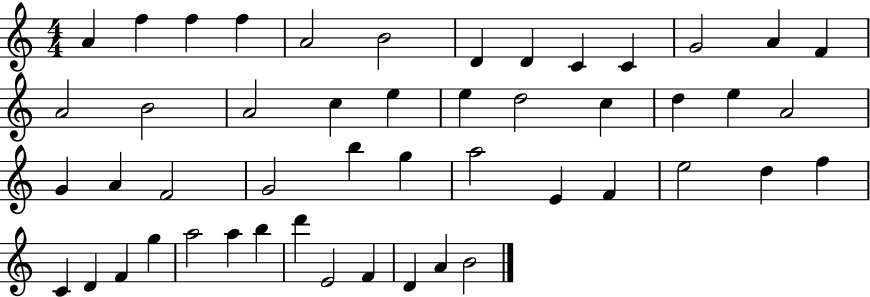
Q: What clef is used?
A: treble